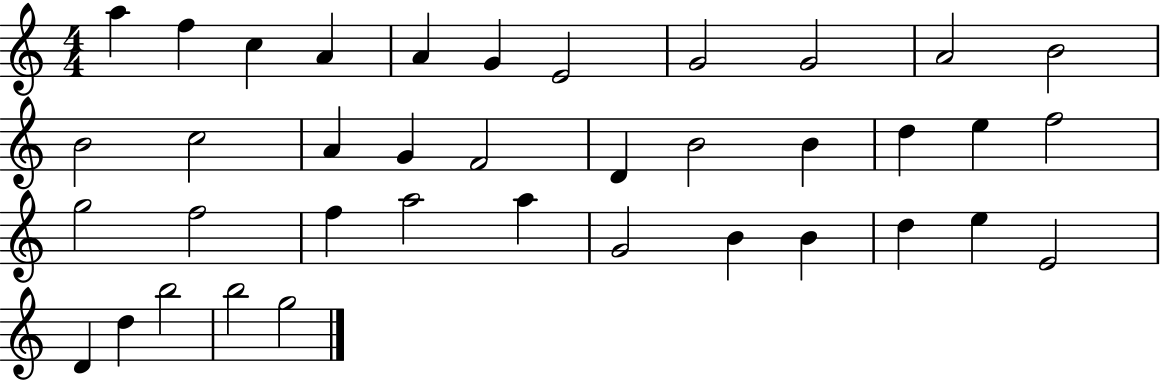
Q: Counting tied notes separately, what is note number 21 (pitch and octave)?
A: E5